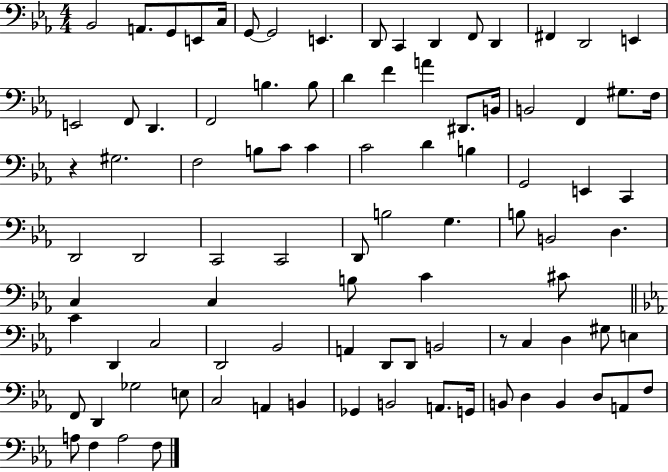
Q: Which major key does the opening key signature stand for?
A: Eb major